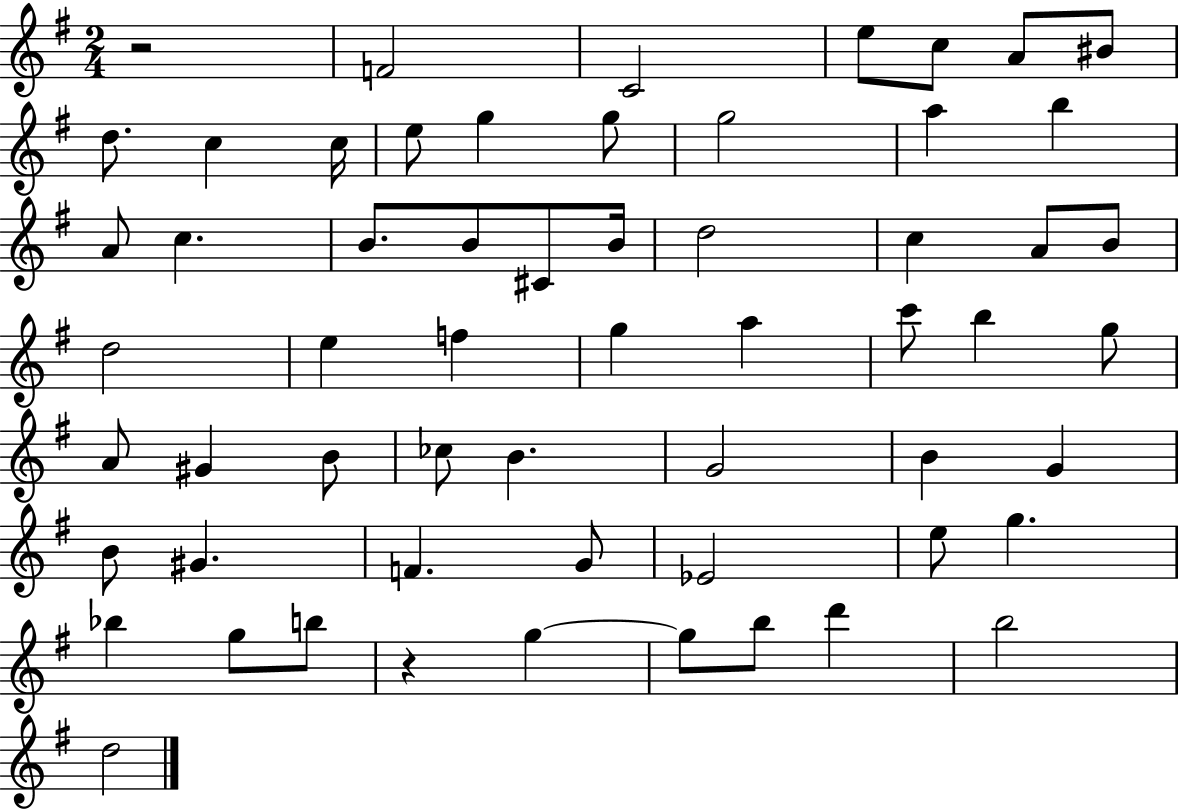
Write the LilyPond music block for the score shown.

{
  \clef treble
  \numericTimeSignature
  \time 2/4
  \key g \major
  r2 | f'2 | c'2 | e''8 c''8 a'8 bis'8 | \break d''8. c''4 c''16 | e''8 g''4 g''8 | g''2 | a''4 b''4 | \break a'8 c''4. | b'8. b'8 cis'8 b'16 | d''2 | c''4 a'8 b'8 | \break d''2 | e''4 f''4 | g''4 a''4 | c'''8 b''4 g''8 | \break a'8 gis'4 b'8 | ces''8 b'4. | g'2 | b'4 g'4 | \break b'8 gis'4. | f'4. g'8 | ees'2 | e''8 g''4. | \break bes''4 g''8 b''8 | r4 g''4~ | g''8 b''8 d'''4 | b''2 | \break d''2 | \bar "|."
}